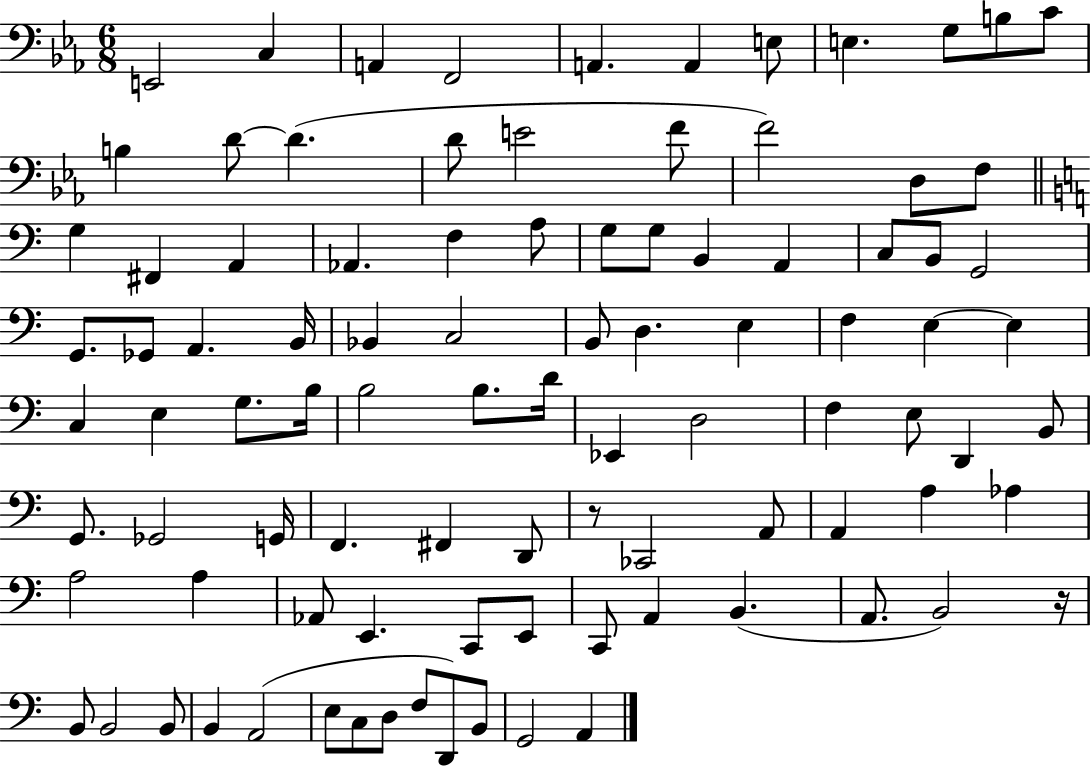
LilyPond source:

{
  \clef bass
  \numericTimeSignature
  \time 6/8
  \key ees \major
  e,2 c4 | a,4 f,2 | a,4. a,4 e8 | e4. g8 b8 c'8 | \break b4 d'8~ d'4.( | d'8 e'2 f'8 | f'2) d8 f8 | \bar "||" \break \key c \major g4 fis,4 a,4 | aes,4. f4 a8 | g8 g8 b,4 a,4 | c8 b,8 g,2 | \break g,8. ges,8 a,4. b,16 | bes,4 c2 | b,8 d4. e4 | f4 e4~ e4 | \break c4 e4 g8. b16 | b2 b8. d'16 | ees,4 d2 | f4 e8 d,4 b,8 | \break g,8. ges,2 g,16 | f,4. fis,4 d,8 | r8 ces,2 a,8 | a,4 a4 aes4 | \break a2 a4 | aes,8 e,4. c,8 e,8 | c,8 a,4 b,4.( | a,8. b,2) r16 | \break b,8 b,2 b,8 | b,4 a,2( | e8 c8 d8 f8 d,8) b,8 | g,2 a,4 | \break \bar "|."
}